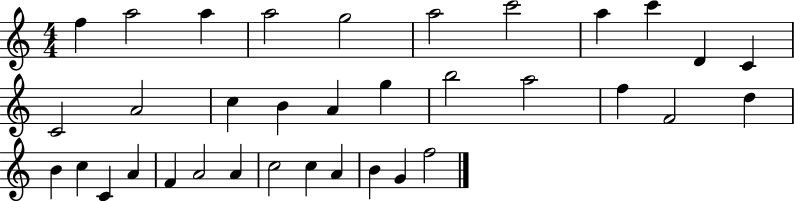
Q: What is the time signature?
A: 4/4